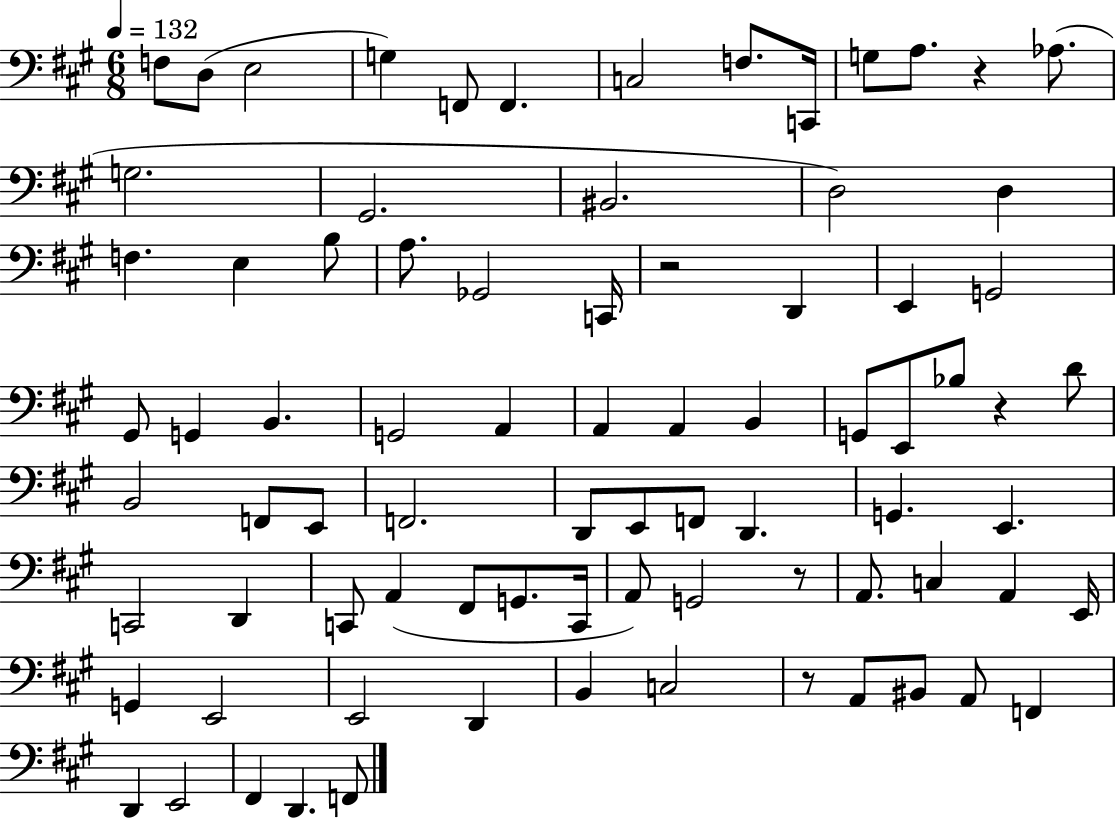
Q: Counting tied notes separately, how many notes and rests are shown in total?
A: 81